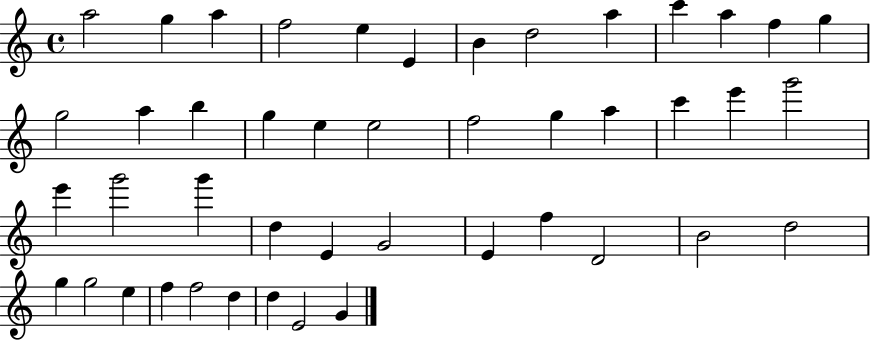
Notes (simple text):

A5/h G5/q A5/q F5/h E5/q E4/q B4/q D5/h A5/q C6/q A5/q F5/q G5/q G5/h A5/q B5/q G5/q E5/q E5/h F5/h G5/q A5/q C6/q E6/q G6/h E6/q G6/h G6/q D5/q E4/q G4/h E4/q F5/q D4/h B4/h D5/h G5/q G5/h E5/q F5/q F5/h D5/q D5/q E4/h G4/q